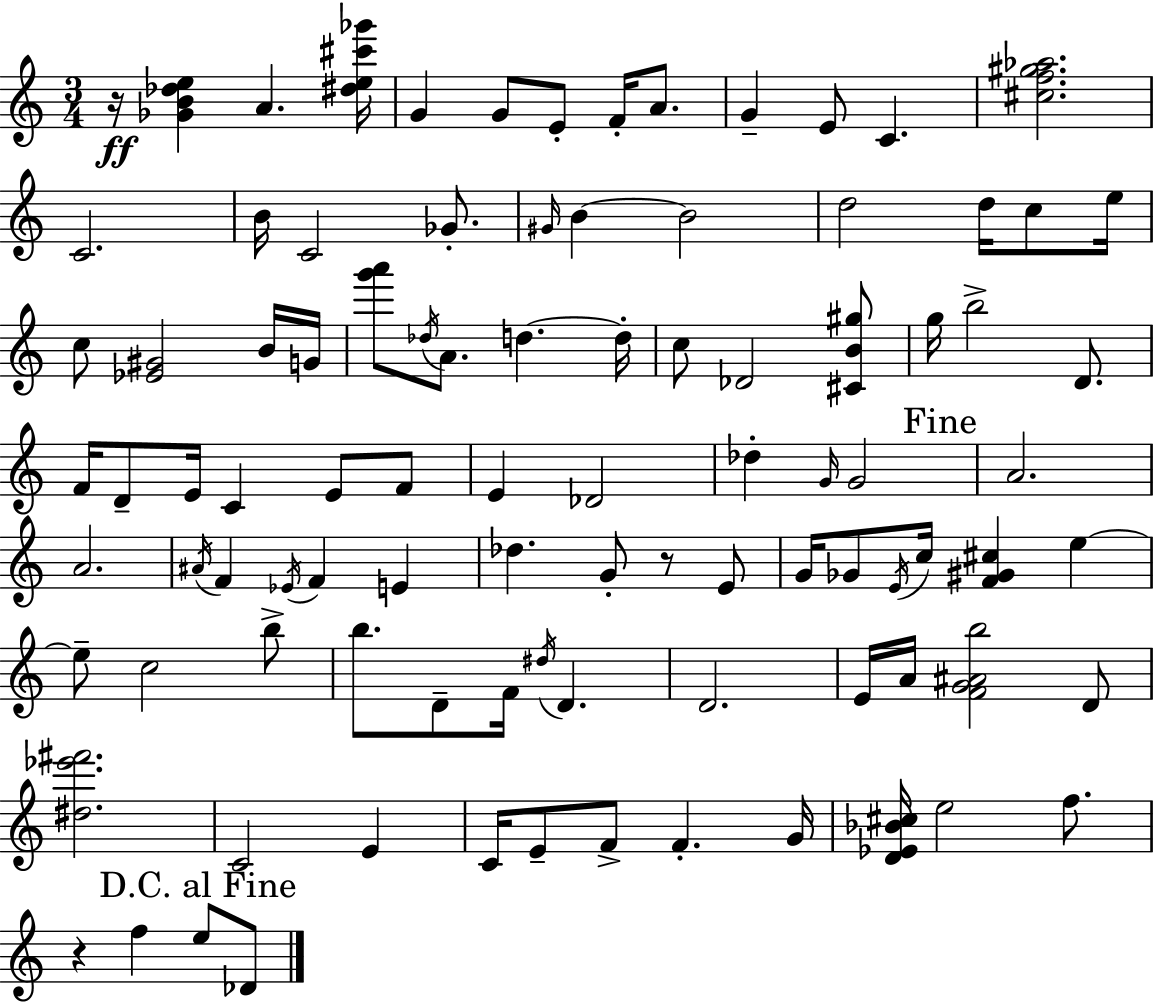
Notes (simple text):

R/s [Gb4,B4,Db5,E5]/q A4/q. [D#5,E5,C#6,Gb6]/s G4/q G4/e E4/e F4/s A4/e. G4/q E4/e C4/q. [C#5,F5,G#5,Ab5]/h. C4/h. B4/s C4/h Gb4/e. {G#4/s} B4/q B4/h D5/h D5/s C5/e E5/s C5/e [Eb4,G#4]/h B4/s G4/s [G6,A6]/e {Db5/s} A4/e. D5/q. D5/s C5/e Db4/h [C#4,B4,G#5]/e G5/s B5/h D4/e. F4/s D4/e E4/s C4/q E4/e F4/e E4/q Db4/h Db5/q {G4/s} G4/h A4/h. A4/h. {A#4/s} F4/q {Eb4/s} F4/q E4/q Db5/q. G4/e R/e E4/e G4/s Gb4/e {E4/s} C5/s [F4,G#4,C#5]/q E5/q E5/e C5/h B5/e B5/e. D4/e F4/s {D#5/s} D4/q. D4/h. E4/s A4/s [F4,G4,A#4,B5]/h D4/e [D#5,Eb6,F#6]/h. C4/h E4/q C4/s E4/e F4/e F4/q. G4/s [D4,Eb4,Bb4,C#5]/s E5/h F5/e. R/q F5/q E5/e Db4/e